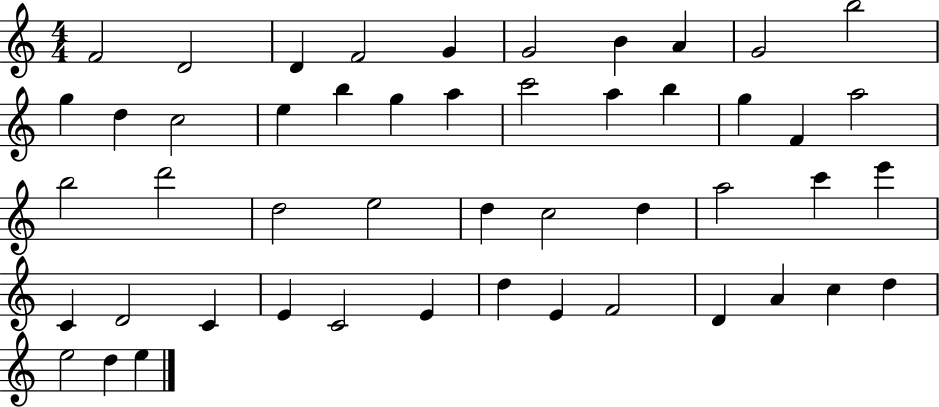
{
  \clef treble
  \numericTimeSignature
  \time 4/4
  \key c \major
  f'2 d'2 | d'4 f'2 g'4 | g'2 b'4 a'4 | g'2 b''2 | \break g''4 d''4 c''2 | e''4 b''4 g''4 a''4 | c'''2 a''4 b''4 | g''4 f'4 a''2 | \break b''2 d'''2 | d''2 e''2 | d''4 c''2 d''4 | a''2 c'''4 e'''4 | \break c'4 d'2 c'4 | e'4 c'2 e'4 | d''4 e'4 f'2 | d'4 a'4 c''4 d''4 | \break e''2 d''4 e''4 | \bar "|."
}